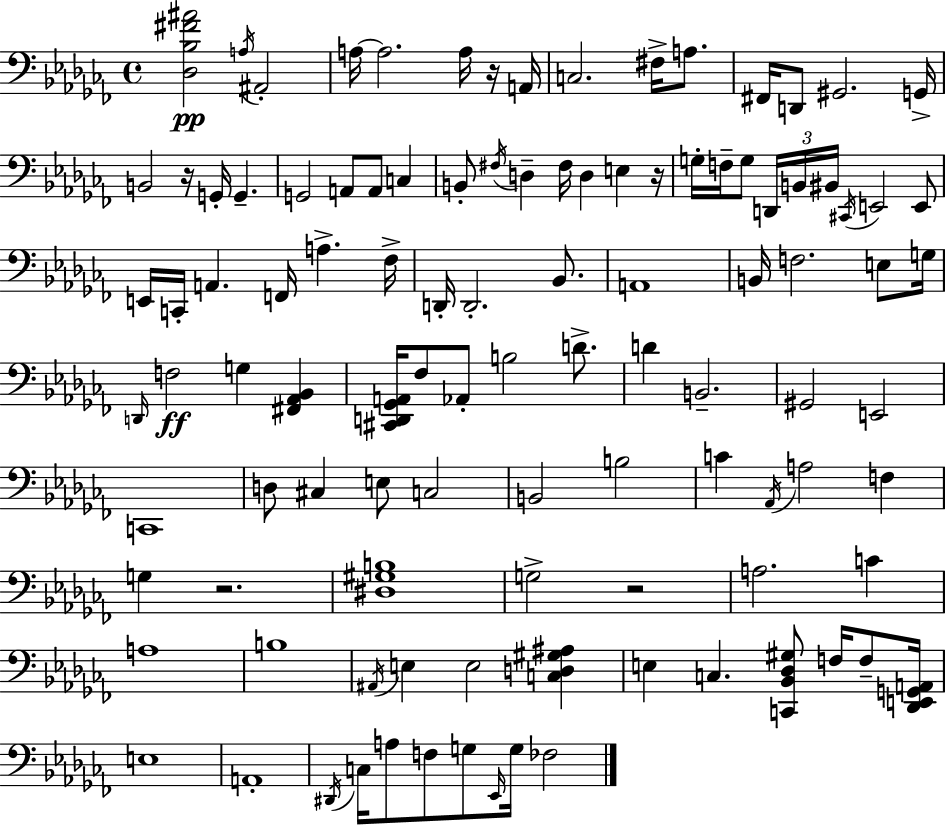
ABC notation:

X:1
T:
M:C
L:1/8
K:Abm clef=bass
!pp![D,B,^F^A]4 {/=A,/2} .^A,,4 | =A,/2- =A,6 =A,/2 z/2 =A,,/2 | =C,6 !accent!^F,/2 =A,3/2 | ^F,,/2 =D,, ^G,,6 !accent!=G,,/2 |
=B,,4 z/2 .=G,,/2 !tenuto!=G,,3 | =G,,4 =A,, =A,, =C,2 | .=B,, {/^F,/2} !tenuto!=D,2 ^F,/2 =D,2 =E,2 z/2 | .=G,/2 !tenuto!=F,/2 =G, (3=D,,/2 =B,,/2 ^B,,/2 {/^C,,/2} =E,,4 =E,, |
=E,,/2 .=C,,/2 =A,,3 =F,,/2 !accent!=A,3 !accent!_F,/2 | .=D,,/2 .=D,,6 B,,3/2 | =A,,8 | =B,,/2 =F,6 =E, =G,/2 |
{=D,,/2} !ff!=F,4 =G,2 [^F,,A,,B,,]2 | [^C,,=D,,G,,=A,,]/2 F, ._A,, =B,4 !accent!=D3/2 | =D2 !tenuto!=B,,6 | ^G,,4 =E,,4 |
=C,,8 | =D, ^C,2 =E, =C,4 | =B,,4 =B,4 | =C2 {/A,,/2} =A,4 =F,2 |
=G,2 z6 | [^D,^G,=B,]8 | !accent!=G,4 z4 | =A,6 =C2 |
=A,8 | =B,8 | {/^A,,/2} =E,2 =E,4 [=C,=D,^G,^A,]2 | =E,2 =C,3 [=C,,B,,D,^G,] =F,/2 !tenuto!=F, [D,,=E,,=G,,=A,,]/2 |
=E,8 | .=A,,8 | {/^D,,/2} =C,/2 =A, =F, =G, {E,,/2} =G,/2 _F,4 |]